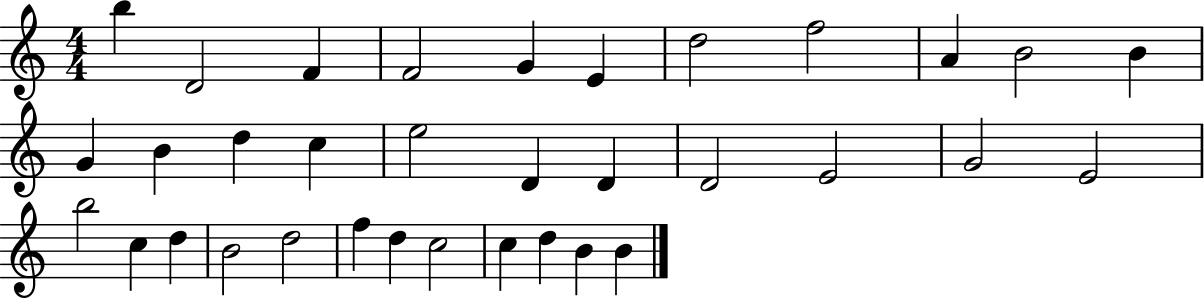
B5/q D4/h F4/q F4/h G4/q E4/q D5/h F5/h A4/q B4/h B4/q G4/q B4/q D5/q C5/q E5/h D4/q D4/q D4/h E4/h G4/h E4/h B5/h C5/q D5/q B4/h D5/h F5/q D5/q C5/h C5/q D5/q B4/q B4/q